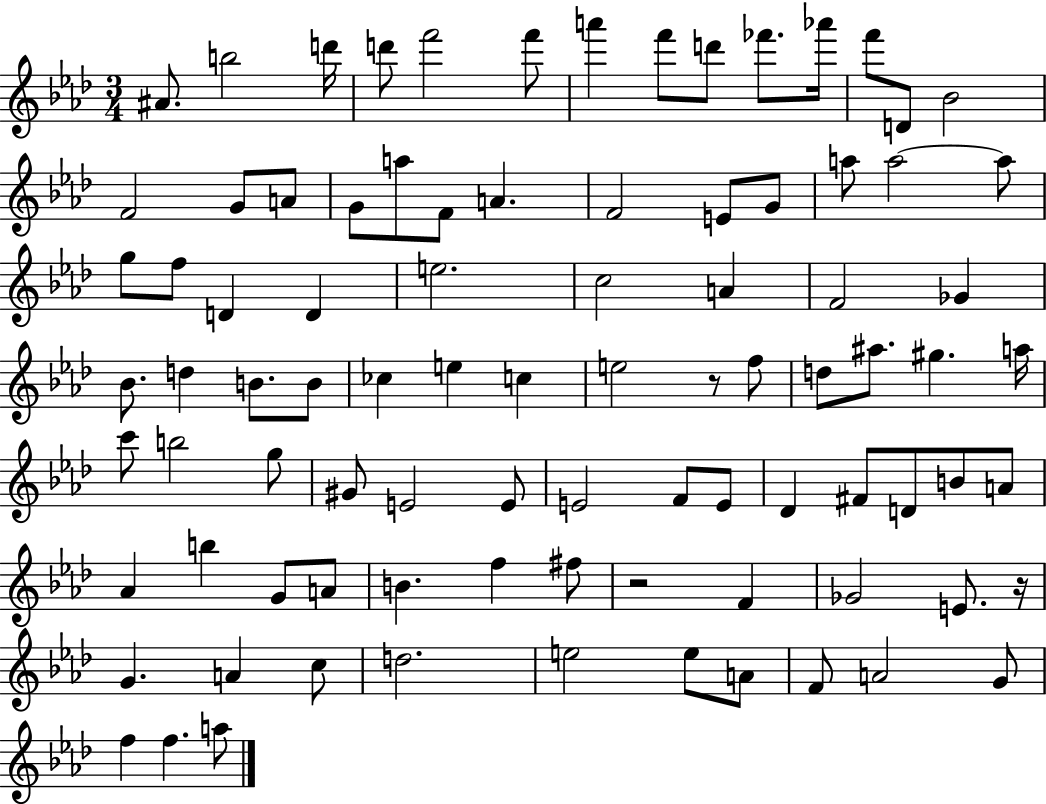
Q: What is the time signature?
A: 3/4